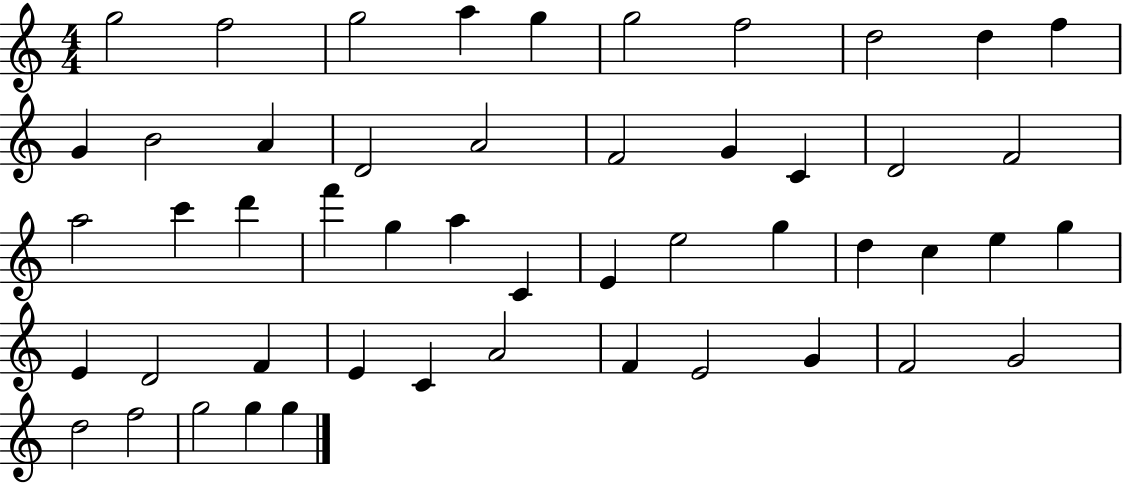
G5/h F5/h G5/h A5/q G5/q G5/h F5/h D5/h D5/q F5/q G4/q B4/h A4/q D4/h A4/h F4/h G4/q C4/q D4/h F4/h A5/h C6/q D6/q F6/q G5/q A5/q C4/q E4/q E5/h G5/q D5/q C5/q E5/q G5/q E4/q D4/h F4/q E4/q C4/q A4/h F4/q E4/h G4/q F4/h G4/h D5/h F5/h G5/h G5/q G5/q